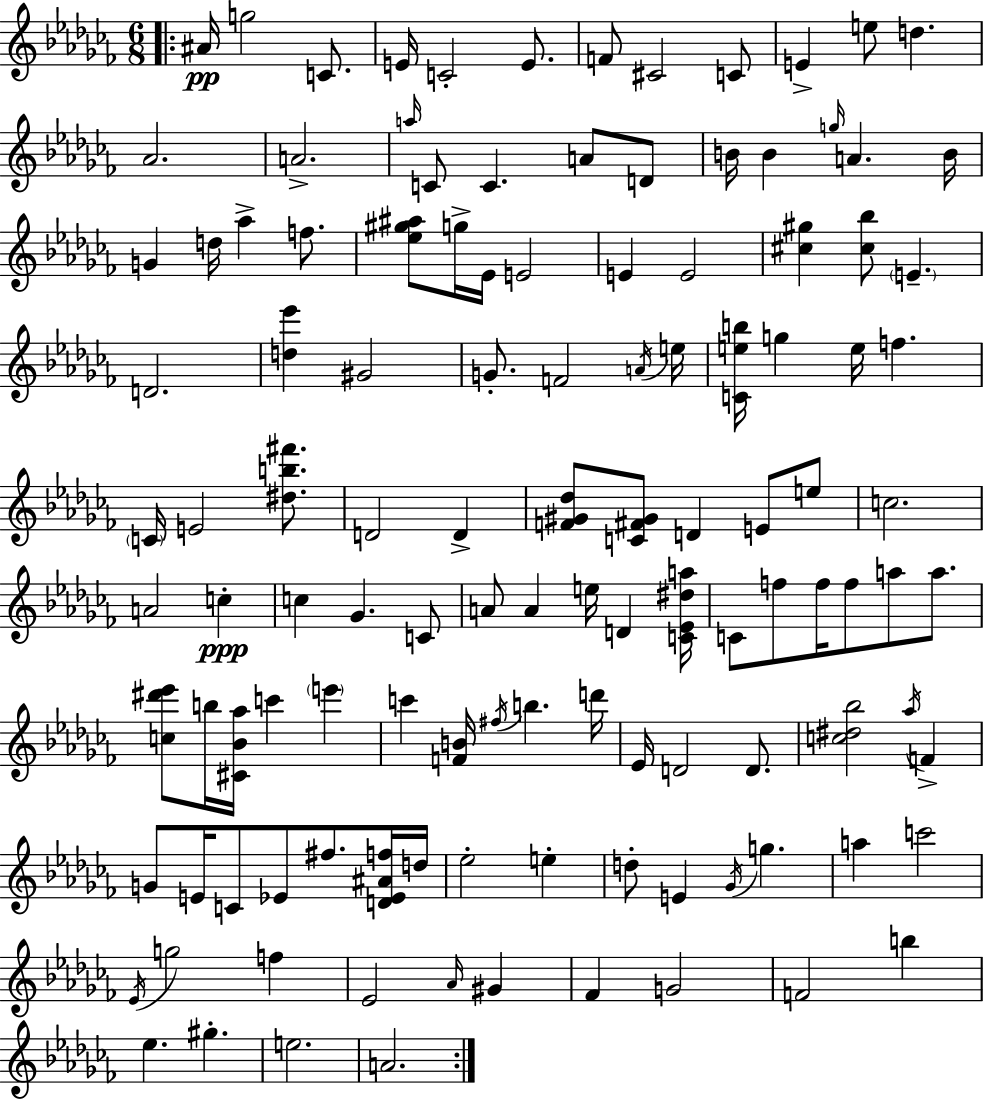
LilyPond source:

{
  \clef treble
  \numericTimeSignature
  \time 6/8
  \key aes \minor
  \repeat volta 2 { \bar ".|:" ais'16\pp g''2 c'8. | e'16 c'2-. e'8. | f'8 cis'2 c'8 | e'4-> e''8 d''4. | \break aes'2. | a'2.-> | \grace { a''16 } c'8 c'4. a'8 d'8 | b'16 b'4 \grace { g''16 } a'4. b'16 | \break g'4 d''16 aes''4-> f''8. | <ees'' gis'' ais''>8 g''16-> ees'16 e'2 | e'4 e'2 | <cis'' gis''>4 <cis'' bes''>8 \parenthesize e'4.-- | \break d'2. | <d'' ees'''>4 gis'2 | g'8.-. f'2 \acciaccatura { a'16 } e''16 | <c' e'' b''>16 g''4 e''16 f''4. | \break \parenthesize c'16 e'2 <dis'' b'' fis'''>8. | d'2 d'4-> | <f' gis' des''>8 <c' fis' gis'>8 d'4 e'8 e''8 | c''2. | \break a'2 c''4-.\ppp | c''4 ges'4. c'8 | a'8 a'4 e''16 d'4 <c' ees' dis'' a''>16 | c'8 f''8 f''16 f''8 a''8 a''8. | \break <c'' dis''' ees'''>8 b''16 <cis' bes' aes''>16 c'''4 \parenthesize e'''4 | c'''4 <f' b'>16 \acciaccatura { fis''16 } b''4. d'''16 | ees'16 d'2 d'8. | <c'' dis'' bes''>2 \acciaccatura { aes''16 } f'4-> | \break g'8 e'16 c'8 ees'8 fis''8. <d' ees' ais' f''>16 d''16 | ees''2-. e''4-. | d''8-. e'4 \acciaccatura { ges'16 } g''4. | a''4 c'''2 | \break \acciaccatura { ees'16 } g''2 f''4 | ees'2 \grace { aes'16 } gis'4 | fes'4 g'2 | f'2 b''4 | \break ees''4. gis''4.-. | e''2. | a'2. | }
}